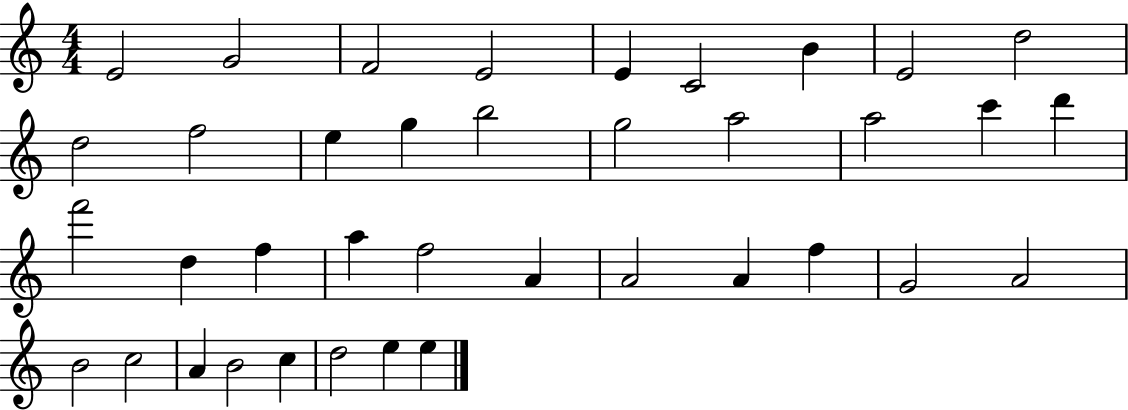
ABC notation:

X:1
T:
M:4/4
L:1/8
K:C
E4 G4 | F4 E4 | E2 C4 B2 | E4 d4 |
d4 f4 | e2 g2 b4 | g4 a4 | a4 c'2 d'2 |
f'4 d2 f2 | a2 f4 A2 | A4 A2 f2 | G4 A4 |
B4 c4 | A2 B4 c2 | d4 e2 e2 |]